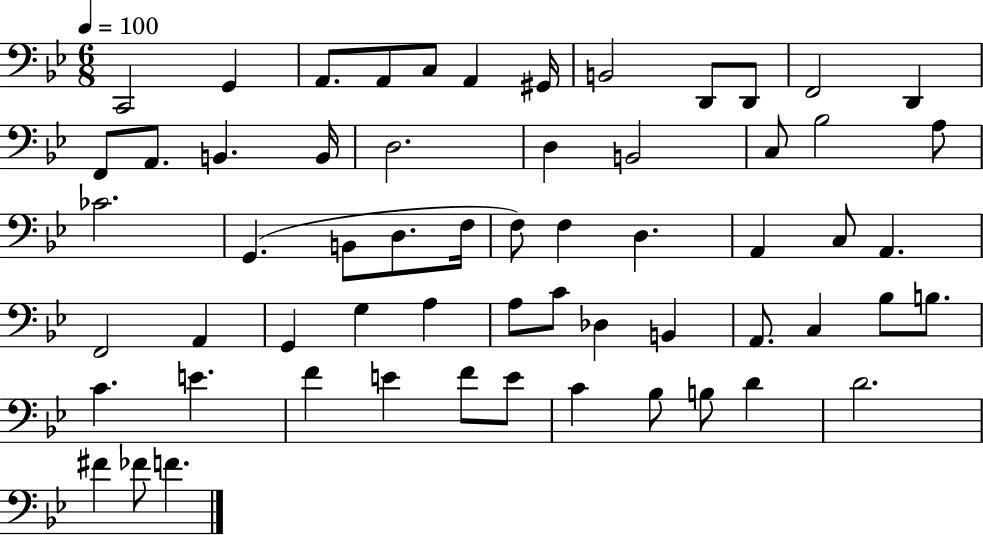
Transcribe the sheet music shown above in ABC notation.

X:1
T:
M:6/8
L:1/8
Q:1/4=100
K:Bb clef=bass
C,,4 G,,2 | A,,3/2 A,, C, A,,2 ^G,,/2 | =B,,4 D,, D,, | F,,4 D,,2 |
F,, A,,3/2 =B,,3 =B,,/2 | D,6 | D,2 =B,,4 | C, B,4 A, |
_C6 | (G,,3 =B,, D,3/2 F,/2 | F,) F,2 D,3 | A,,2 C, A,,3 |
F,,4 A,,2 | G,,2 G,2 A,2 | A, C _D,2 =B,,2 | A,,3/2 C,2 B, =B,3/2 |
C3 =E3 | F2 =E2 F =E | C2 B, =B, D2 | D6 |
^F2 _F =F3 |]